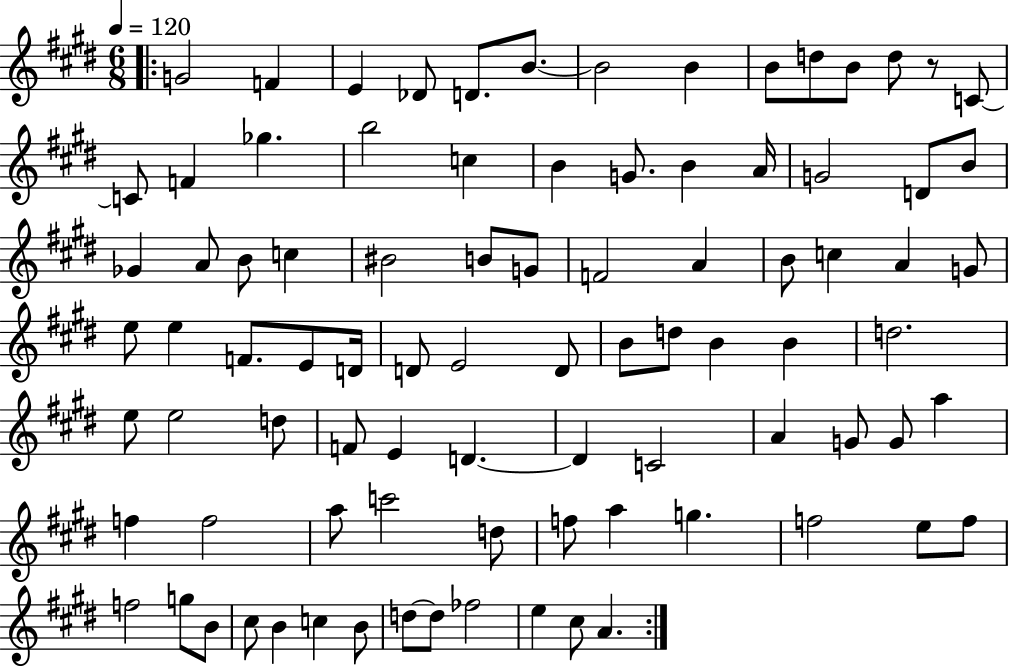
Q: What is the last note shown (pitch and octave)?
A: A4